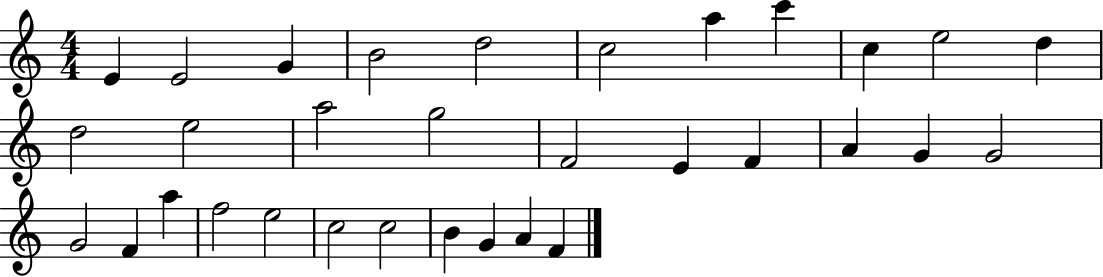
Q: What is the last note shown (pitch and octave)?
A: F4